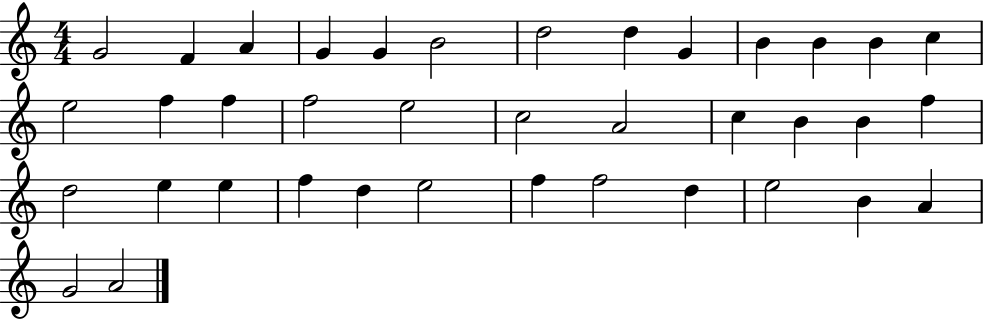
{
  \clef treble
  \numericTimeSignature
  \time 4/4
  \key c \major
  g'2 f'4 a'4 | g'4 g'4 b'2 | d''2 d''4 g'4 | b'4 b'4 b'4 c''4 | \break e''2 f''4 f''4 | f''2 e''2 | c''2 a'2 | c''4 b'4 b'4 f''4 | \break d''2 e''4 e''4 | f''4 d''4 e''2 | f''4 f''2 d''4 | e''2 b'4 a'4 | \break g'2 a'2 | \bar "|."
}